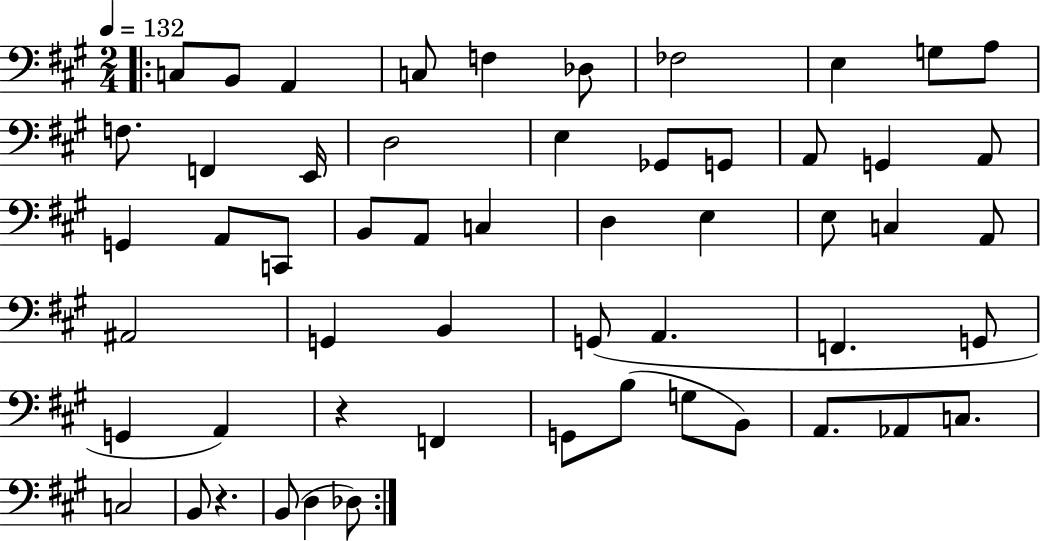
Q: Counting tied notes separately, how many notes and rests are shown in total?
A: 55